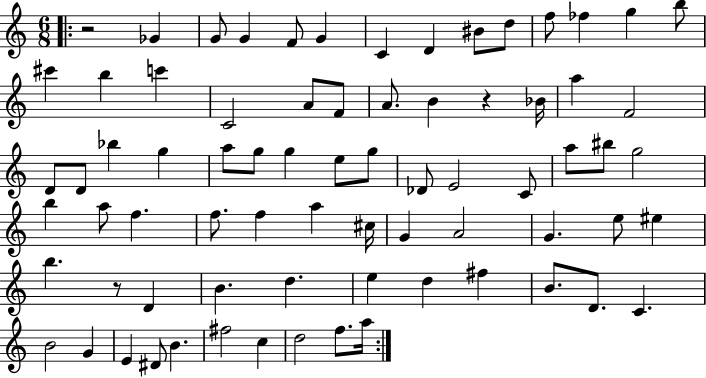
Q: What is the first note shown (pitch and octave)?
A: Gb4